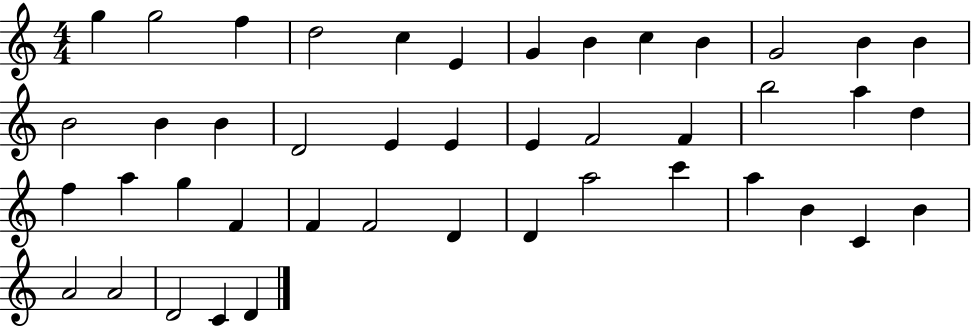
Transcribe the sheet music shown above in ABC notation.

X:1
T:
M:4/4
L:1/8
K:C
g2 g4 f2 | d4 c2 E2 | G2 B2 c2 B2 | G4 B2 B2 |
B4 B2 B2 | D4 E2 E2 | E2 F4 F2 | b4 a2 d2 |
f2 a2 g2 F2 | F2 F4 D2 | D2 a4 c'2 | a2 B2 C2 B2 |
A4 A4 | D4 C2 D2 |]